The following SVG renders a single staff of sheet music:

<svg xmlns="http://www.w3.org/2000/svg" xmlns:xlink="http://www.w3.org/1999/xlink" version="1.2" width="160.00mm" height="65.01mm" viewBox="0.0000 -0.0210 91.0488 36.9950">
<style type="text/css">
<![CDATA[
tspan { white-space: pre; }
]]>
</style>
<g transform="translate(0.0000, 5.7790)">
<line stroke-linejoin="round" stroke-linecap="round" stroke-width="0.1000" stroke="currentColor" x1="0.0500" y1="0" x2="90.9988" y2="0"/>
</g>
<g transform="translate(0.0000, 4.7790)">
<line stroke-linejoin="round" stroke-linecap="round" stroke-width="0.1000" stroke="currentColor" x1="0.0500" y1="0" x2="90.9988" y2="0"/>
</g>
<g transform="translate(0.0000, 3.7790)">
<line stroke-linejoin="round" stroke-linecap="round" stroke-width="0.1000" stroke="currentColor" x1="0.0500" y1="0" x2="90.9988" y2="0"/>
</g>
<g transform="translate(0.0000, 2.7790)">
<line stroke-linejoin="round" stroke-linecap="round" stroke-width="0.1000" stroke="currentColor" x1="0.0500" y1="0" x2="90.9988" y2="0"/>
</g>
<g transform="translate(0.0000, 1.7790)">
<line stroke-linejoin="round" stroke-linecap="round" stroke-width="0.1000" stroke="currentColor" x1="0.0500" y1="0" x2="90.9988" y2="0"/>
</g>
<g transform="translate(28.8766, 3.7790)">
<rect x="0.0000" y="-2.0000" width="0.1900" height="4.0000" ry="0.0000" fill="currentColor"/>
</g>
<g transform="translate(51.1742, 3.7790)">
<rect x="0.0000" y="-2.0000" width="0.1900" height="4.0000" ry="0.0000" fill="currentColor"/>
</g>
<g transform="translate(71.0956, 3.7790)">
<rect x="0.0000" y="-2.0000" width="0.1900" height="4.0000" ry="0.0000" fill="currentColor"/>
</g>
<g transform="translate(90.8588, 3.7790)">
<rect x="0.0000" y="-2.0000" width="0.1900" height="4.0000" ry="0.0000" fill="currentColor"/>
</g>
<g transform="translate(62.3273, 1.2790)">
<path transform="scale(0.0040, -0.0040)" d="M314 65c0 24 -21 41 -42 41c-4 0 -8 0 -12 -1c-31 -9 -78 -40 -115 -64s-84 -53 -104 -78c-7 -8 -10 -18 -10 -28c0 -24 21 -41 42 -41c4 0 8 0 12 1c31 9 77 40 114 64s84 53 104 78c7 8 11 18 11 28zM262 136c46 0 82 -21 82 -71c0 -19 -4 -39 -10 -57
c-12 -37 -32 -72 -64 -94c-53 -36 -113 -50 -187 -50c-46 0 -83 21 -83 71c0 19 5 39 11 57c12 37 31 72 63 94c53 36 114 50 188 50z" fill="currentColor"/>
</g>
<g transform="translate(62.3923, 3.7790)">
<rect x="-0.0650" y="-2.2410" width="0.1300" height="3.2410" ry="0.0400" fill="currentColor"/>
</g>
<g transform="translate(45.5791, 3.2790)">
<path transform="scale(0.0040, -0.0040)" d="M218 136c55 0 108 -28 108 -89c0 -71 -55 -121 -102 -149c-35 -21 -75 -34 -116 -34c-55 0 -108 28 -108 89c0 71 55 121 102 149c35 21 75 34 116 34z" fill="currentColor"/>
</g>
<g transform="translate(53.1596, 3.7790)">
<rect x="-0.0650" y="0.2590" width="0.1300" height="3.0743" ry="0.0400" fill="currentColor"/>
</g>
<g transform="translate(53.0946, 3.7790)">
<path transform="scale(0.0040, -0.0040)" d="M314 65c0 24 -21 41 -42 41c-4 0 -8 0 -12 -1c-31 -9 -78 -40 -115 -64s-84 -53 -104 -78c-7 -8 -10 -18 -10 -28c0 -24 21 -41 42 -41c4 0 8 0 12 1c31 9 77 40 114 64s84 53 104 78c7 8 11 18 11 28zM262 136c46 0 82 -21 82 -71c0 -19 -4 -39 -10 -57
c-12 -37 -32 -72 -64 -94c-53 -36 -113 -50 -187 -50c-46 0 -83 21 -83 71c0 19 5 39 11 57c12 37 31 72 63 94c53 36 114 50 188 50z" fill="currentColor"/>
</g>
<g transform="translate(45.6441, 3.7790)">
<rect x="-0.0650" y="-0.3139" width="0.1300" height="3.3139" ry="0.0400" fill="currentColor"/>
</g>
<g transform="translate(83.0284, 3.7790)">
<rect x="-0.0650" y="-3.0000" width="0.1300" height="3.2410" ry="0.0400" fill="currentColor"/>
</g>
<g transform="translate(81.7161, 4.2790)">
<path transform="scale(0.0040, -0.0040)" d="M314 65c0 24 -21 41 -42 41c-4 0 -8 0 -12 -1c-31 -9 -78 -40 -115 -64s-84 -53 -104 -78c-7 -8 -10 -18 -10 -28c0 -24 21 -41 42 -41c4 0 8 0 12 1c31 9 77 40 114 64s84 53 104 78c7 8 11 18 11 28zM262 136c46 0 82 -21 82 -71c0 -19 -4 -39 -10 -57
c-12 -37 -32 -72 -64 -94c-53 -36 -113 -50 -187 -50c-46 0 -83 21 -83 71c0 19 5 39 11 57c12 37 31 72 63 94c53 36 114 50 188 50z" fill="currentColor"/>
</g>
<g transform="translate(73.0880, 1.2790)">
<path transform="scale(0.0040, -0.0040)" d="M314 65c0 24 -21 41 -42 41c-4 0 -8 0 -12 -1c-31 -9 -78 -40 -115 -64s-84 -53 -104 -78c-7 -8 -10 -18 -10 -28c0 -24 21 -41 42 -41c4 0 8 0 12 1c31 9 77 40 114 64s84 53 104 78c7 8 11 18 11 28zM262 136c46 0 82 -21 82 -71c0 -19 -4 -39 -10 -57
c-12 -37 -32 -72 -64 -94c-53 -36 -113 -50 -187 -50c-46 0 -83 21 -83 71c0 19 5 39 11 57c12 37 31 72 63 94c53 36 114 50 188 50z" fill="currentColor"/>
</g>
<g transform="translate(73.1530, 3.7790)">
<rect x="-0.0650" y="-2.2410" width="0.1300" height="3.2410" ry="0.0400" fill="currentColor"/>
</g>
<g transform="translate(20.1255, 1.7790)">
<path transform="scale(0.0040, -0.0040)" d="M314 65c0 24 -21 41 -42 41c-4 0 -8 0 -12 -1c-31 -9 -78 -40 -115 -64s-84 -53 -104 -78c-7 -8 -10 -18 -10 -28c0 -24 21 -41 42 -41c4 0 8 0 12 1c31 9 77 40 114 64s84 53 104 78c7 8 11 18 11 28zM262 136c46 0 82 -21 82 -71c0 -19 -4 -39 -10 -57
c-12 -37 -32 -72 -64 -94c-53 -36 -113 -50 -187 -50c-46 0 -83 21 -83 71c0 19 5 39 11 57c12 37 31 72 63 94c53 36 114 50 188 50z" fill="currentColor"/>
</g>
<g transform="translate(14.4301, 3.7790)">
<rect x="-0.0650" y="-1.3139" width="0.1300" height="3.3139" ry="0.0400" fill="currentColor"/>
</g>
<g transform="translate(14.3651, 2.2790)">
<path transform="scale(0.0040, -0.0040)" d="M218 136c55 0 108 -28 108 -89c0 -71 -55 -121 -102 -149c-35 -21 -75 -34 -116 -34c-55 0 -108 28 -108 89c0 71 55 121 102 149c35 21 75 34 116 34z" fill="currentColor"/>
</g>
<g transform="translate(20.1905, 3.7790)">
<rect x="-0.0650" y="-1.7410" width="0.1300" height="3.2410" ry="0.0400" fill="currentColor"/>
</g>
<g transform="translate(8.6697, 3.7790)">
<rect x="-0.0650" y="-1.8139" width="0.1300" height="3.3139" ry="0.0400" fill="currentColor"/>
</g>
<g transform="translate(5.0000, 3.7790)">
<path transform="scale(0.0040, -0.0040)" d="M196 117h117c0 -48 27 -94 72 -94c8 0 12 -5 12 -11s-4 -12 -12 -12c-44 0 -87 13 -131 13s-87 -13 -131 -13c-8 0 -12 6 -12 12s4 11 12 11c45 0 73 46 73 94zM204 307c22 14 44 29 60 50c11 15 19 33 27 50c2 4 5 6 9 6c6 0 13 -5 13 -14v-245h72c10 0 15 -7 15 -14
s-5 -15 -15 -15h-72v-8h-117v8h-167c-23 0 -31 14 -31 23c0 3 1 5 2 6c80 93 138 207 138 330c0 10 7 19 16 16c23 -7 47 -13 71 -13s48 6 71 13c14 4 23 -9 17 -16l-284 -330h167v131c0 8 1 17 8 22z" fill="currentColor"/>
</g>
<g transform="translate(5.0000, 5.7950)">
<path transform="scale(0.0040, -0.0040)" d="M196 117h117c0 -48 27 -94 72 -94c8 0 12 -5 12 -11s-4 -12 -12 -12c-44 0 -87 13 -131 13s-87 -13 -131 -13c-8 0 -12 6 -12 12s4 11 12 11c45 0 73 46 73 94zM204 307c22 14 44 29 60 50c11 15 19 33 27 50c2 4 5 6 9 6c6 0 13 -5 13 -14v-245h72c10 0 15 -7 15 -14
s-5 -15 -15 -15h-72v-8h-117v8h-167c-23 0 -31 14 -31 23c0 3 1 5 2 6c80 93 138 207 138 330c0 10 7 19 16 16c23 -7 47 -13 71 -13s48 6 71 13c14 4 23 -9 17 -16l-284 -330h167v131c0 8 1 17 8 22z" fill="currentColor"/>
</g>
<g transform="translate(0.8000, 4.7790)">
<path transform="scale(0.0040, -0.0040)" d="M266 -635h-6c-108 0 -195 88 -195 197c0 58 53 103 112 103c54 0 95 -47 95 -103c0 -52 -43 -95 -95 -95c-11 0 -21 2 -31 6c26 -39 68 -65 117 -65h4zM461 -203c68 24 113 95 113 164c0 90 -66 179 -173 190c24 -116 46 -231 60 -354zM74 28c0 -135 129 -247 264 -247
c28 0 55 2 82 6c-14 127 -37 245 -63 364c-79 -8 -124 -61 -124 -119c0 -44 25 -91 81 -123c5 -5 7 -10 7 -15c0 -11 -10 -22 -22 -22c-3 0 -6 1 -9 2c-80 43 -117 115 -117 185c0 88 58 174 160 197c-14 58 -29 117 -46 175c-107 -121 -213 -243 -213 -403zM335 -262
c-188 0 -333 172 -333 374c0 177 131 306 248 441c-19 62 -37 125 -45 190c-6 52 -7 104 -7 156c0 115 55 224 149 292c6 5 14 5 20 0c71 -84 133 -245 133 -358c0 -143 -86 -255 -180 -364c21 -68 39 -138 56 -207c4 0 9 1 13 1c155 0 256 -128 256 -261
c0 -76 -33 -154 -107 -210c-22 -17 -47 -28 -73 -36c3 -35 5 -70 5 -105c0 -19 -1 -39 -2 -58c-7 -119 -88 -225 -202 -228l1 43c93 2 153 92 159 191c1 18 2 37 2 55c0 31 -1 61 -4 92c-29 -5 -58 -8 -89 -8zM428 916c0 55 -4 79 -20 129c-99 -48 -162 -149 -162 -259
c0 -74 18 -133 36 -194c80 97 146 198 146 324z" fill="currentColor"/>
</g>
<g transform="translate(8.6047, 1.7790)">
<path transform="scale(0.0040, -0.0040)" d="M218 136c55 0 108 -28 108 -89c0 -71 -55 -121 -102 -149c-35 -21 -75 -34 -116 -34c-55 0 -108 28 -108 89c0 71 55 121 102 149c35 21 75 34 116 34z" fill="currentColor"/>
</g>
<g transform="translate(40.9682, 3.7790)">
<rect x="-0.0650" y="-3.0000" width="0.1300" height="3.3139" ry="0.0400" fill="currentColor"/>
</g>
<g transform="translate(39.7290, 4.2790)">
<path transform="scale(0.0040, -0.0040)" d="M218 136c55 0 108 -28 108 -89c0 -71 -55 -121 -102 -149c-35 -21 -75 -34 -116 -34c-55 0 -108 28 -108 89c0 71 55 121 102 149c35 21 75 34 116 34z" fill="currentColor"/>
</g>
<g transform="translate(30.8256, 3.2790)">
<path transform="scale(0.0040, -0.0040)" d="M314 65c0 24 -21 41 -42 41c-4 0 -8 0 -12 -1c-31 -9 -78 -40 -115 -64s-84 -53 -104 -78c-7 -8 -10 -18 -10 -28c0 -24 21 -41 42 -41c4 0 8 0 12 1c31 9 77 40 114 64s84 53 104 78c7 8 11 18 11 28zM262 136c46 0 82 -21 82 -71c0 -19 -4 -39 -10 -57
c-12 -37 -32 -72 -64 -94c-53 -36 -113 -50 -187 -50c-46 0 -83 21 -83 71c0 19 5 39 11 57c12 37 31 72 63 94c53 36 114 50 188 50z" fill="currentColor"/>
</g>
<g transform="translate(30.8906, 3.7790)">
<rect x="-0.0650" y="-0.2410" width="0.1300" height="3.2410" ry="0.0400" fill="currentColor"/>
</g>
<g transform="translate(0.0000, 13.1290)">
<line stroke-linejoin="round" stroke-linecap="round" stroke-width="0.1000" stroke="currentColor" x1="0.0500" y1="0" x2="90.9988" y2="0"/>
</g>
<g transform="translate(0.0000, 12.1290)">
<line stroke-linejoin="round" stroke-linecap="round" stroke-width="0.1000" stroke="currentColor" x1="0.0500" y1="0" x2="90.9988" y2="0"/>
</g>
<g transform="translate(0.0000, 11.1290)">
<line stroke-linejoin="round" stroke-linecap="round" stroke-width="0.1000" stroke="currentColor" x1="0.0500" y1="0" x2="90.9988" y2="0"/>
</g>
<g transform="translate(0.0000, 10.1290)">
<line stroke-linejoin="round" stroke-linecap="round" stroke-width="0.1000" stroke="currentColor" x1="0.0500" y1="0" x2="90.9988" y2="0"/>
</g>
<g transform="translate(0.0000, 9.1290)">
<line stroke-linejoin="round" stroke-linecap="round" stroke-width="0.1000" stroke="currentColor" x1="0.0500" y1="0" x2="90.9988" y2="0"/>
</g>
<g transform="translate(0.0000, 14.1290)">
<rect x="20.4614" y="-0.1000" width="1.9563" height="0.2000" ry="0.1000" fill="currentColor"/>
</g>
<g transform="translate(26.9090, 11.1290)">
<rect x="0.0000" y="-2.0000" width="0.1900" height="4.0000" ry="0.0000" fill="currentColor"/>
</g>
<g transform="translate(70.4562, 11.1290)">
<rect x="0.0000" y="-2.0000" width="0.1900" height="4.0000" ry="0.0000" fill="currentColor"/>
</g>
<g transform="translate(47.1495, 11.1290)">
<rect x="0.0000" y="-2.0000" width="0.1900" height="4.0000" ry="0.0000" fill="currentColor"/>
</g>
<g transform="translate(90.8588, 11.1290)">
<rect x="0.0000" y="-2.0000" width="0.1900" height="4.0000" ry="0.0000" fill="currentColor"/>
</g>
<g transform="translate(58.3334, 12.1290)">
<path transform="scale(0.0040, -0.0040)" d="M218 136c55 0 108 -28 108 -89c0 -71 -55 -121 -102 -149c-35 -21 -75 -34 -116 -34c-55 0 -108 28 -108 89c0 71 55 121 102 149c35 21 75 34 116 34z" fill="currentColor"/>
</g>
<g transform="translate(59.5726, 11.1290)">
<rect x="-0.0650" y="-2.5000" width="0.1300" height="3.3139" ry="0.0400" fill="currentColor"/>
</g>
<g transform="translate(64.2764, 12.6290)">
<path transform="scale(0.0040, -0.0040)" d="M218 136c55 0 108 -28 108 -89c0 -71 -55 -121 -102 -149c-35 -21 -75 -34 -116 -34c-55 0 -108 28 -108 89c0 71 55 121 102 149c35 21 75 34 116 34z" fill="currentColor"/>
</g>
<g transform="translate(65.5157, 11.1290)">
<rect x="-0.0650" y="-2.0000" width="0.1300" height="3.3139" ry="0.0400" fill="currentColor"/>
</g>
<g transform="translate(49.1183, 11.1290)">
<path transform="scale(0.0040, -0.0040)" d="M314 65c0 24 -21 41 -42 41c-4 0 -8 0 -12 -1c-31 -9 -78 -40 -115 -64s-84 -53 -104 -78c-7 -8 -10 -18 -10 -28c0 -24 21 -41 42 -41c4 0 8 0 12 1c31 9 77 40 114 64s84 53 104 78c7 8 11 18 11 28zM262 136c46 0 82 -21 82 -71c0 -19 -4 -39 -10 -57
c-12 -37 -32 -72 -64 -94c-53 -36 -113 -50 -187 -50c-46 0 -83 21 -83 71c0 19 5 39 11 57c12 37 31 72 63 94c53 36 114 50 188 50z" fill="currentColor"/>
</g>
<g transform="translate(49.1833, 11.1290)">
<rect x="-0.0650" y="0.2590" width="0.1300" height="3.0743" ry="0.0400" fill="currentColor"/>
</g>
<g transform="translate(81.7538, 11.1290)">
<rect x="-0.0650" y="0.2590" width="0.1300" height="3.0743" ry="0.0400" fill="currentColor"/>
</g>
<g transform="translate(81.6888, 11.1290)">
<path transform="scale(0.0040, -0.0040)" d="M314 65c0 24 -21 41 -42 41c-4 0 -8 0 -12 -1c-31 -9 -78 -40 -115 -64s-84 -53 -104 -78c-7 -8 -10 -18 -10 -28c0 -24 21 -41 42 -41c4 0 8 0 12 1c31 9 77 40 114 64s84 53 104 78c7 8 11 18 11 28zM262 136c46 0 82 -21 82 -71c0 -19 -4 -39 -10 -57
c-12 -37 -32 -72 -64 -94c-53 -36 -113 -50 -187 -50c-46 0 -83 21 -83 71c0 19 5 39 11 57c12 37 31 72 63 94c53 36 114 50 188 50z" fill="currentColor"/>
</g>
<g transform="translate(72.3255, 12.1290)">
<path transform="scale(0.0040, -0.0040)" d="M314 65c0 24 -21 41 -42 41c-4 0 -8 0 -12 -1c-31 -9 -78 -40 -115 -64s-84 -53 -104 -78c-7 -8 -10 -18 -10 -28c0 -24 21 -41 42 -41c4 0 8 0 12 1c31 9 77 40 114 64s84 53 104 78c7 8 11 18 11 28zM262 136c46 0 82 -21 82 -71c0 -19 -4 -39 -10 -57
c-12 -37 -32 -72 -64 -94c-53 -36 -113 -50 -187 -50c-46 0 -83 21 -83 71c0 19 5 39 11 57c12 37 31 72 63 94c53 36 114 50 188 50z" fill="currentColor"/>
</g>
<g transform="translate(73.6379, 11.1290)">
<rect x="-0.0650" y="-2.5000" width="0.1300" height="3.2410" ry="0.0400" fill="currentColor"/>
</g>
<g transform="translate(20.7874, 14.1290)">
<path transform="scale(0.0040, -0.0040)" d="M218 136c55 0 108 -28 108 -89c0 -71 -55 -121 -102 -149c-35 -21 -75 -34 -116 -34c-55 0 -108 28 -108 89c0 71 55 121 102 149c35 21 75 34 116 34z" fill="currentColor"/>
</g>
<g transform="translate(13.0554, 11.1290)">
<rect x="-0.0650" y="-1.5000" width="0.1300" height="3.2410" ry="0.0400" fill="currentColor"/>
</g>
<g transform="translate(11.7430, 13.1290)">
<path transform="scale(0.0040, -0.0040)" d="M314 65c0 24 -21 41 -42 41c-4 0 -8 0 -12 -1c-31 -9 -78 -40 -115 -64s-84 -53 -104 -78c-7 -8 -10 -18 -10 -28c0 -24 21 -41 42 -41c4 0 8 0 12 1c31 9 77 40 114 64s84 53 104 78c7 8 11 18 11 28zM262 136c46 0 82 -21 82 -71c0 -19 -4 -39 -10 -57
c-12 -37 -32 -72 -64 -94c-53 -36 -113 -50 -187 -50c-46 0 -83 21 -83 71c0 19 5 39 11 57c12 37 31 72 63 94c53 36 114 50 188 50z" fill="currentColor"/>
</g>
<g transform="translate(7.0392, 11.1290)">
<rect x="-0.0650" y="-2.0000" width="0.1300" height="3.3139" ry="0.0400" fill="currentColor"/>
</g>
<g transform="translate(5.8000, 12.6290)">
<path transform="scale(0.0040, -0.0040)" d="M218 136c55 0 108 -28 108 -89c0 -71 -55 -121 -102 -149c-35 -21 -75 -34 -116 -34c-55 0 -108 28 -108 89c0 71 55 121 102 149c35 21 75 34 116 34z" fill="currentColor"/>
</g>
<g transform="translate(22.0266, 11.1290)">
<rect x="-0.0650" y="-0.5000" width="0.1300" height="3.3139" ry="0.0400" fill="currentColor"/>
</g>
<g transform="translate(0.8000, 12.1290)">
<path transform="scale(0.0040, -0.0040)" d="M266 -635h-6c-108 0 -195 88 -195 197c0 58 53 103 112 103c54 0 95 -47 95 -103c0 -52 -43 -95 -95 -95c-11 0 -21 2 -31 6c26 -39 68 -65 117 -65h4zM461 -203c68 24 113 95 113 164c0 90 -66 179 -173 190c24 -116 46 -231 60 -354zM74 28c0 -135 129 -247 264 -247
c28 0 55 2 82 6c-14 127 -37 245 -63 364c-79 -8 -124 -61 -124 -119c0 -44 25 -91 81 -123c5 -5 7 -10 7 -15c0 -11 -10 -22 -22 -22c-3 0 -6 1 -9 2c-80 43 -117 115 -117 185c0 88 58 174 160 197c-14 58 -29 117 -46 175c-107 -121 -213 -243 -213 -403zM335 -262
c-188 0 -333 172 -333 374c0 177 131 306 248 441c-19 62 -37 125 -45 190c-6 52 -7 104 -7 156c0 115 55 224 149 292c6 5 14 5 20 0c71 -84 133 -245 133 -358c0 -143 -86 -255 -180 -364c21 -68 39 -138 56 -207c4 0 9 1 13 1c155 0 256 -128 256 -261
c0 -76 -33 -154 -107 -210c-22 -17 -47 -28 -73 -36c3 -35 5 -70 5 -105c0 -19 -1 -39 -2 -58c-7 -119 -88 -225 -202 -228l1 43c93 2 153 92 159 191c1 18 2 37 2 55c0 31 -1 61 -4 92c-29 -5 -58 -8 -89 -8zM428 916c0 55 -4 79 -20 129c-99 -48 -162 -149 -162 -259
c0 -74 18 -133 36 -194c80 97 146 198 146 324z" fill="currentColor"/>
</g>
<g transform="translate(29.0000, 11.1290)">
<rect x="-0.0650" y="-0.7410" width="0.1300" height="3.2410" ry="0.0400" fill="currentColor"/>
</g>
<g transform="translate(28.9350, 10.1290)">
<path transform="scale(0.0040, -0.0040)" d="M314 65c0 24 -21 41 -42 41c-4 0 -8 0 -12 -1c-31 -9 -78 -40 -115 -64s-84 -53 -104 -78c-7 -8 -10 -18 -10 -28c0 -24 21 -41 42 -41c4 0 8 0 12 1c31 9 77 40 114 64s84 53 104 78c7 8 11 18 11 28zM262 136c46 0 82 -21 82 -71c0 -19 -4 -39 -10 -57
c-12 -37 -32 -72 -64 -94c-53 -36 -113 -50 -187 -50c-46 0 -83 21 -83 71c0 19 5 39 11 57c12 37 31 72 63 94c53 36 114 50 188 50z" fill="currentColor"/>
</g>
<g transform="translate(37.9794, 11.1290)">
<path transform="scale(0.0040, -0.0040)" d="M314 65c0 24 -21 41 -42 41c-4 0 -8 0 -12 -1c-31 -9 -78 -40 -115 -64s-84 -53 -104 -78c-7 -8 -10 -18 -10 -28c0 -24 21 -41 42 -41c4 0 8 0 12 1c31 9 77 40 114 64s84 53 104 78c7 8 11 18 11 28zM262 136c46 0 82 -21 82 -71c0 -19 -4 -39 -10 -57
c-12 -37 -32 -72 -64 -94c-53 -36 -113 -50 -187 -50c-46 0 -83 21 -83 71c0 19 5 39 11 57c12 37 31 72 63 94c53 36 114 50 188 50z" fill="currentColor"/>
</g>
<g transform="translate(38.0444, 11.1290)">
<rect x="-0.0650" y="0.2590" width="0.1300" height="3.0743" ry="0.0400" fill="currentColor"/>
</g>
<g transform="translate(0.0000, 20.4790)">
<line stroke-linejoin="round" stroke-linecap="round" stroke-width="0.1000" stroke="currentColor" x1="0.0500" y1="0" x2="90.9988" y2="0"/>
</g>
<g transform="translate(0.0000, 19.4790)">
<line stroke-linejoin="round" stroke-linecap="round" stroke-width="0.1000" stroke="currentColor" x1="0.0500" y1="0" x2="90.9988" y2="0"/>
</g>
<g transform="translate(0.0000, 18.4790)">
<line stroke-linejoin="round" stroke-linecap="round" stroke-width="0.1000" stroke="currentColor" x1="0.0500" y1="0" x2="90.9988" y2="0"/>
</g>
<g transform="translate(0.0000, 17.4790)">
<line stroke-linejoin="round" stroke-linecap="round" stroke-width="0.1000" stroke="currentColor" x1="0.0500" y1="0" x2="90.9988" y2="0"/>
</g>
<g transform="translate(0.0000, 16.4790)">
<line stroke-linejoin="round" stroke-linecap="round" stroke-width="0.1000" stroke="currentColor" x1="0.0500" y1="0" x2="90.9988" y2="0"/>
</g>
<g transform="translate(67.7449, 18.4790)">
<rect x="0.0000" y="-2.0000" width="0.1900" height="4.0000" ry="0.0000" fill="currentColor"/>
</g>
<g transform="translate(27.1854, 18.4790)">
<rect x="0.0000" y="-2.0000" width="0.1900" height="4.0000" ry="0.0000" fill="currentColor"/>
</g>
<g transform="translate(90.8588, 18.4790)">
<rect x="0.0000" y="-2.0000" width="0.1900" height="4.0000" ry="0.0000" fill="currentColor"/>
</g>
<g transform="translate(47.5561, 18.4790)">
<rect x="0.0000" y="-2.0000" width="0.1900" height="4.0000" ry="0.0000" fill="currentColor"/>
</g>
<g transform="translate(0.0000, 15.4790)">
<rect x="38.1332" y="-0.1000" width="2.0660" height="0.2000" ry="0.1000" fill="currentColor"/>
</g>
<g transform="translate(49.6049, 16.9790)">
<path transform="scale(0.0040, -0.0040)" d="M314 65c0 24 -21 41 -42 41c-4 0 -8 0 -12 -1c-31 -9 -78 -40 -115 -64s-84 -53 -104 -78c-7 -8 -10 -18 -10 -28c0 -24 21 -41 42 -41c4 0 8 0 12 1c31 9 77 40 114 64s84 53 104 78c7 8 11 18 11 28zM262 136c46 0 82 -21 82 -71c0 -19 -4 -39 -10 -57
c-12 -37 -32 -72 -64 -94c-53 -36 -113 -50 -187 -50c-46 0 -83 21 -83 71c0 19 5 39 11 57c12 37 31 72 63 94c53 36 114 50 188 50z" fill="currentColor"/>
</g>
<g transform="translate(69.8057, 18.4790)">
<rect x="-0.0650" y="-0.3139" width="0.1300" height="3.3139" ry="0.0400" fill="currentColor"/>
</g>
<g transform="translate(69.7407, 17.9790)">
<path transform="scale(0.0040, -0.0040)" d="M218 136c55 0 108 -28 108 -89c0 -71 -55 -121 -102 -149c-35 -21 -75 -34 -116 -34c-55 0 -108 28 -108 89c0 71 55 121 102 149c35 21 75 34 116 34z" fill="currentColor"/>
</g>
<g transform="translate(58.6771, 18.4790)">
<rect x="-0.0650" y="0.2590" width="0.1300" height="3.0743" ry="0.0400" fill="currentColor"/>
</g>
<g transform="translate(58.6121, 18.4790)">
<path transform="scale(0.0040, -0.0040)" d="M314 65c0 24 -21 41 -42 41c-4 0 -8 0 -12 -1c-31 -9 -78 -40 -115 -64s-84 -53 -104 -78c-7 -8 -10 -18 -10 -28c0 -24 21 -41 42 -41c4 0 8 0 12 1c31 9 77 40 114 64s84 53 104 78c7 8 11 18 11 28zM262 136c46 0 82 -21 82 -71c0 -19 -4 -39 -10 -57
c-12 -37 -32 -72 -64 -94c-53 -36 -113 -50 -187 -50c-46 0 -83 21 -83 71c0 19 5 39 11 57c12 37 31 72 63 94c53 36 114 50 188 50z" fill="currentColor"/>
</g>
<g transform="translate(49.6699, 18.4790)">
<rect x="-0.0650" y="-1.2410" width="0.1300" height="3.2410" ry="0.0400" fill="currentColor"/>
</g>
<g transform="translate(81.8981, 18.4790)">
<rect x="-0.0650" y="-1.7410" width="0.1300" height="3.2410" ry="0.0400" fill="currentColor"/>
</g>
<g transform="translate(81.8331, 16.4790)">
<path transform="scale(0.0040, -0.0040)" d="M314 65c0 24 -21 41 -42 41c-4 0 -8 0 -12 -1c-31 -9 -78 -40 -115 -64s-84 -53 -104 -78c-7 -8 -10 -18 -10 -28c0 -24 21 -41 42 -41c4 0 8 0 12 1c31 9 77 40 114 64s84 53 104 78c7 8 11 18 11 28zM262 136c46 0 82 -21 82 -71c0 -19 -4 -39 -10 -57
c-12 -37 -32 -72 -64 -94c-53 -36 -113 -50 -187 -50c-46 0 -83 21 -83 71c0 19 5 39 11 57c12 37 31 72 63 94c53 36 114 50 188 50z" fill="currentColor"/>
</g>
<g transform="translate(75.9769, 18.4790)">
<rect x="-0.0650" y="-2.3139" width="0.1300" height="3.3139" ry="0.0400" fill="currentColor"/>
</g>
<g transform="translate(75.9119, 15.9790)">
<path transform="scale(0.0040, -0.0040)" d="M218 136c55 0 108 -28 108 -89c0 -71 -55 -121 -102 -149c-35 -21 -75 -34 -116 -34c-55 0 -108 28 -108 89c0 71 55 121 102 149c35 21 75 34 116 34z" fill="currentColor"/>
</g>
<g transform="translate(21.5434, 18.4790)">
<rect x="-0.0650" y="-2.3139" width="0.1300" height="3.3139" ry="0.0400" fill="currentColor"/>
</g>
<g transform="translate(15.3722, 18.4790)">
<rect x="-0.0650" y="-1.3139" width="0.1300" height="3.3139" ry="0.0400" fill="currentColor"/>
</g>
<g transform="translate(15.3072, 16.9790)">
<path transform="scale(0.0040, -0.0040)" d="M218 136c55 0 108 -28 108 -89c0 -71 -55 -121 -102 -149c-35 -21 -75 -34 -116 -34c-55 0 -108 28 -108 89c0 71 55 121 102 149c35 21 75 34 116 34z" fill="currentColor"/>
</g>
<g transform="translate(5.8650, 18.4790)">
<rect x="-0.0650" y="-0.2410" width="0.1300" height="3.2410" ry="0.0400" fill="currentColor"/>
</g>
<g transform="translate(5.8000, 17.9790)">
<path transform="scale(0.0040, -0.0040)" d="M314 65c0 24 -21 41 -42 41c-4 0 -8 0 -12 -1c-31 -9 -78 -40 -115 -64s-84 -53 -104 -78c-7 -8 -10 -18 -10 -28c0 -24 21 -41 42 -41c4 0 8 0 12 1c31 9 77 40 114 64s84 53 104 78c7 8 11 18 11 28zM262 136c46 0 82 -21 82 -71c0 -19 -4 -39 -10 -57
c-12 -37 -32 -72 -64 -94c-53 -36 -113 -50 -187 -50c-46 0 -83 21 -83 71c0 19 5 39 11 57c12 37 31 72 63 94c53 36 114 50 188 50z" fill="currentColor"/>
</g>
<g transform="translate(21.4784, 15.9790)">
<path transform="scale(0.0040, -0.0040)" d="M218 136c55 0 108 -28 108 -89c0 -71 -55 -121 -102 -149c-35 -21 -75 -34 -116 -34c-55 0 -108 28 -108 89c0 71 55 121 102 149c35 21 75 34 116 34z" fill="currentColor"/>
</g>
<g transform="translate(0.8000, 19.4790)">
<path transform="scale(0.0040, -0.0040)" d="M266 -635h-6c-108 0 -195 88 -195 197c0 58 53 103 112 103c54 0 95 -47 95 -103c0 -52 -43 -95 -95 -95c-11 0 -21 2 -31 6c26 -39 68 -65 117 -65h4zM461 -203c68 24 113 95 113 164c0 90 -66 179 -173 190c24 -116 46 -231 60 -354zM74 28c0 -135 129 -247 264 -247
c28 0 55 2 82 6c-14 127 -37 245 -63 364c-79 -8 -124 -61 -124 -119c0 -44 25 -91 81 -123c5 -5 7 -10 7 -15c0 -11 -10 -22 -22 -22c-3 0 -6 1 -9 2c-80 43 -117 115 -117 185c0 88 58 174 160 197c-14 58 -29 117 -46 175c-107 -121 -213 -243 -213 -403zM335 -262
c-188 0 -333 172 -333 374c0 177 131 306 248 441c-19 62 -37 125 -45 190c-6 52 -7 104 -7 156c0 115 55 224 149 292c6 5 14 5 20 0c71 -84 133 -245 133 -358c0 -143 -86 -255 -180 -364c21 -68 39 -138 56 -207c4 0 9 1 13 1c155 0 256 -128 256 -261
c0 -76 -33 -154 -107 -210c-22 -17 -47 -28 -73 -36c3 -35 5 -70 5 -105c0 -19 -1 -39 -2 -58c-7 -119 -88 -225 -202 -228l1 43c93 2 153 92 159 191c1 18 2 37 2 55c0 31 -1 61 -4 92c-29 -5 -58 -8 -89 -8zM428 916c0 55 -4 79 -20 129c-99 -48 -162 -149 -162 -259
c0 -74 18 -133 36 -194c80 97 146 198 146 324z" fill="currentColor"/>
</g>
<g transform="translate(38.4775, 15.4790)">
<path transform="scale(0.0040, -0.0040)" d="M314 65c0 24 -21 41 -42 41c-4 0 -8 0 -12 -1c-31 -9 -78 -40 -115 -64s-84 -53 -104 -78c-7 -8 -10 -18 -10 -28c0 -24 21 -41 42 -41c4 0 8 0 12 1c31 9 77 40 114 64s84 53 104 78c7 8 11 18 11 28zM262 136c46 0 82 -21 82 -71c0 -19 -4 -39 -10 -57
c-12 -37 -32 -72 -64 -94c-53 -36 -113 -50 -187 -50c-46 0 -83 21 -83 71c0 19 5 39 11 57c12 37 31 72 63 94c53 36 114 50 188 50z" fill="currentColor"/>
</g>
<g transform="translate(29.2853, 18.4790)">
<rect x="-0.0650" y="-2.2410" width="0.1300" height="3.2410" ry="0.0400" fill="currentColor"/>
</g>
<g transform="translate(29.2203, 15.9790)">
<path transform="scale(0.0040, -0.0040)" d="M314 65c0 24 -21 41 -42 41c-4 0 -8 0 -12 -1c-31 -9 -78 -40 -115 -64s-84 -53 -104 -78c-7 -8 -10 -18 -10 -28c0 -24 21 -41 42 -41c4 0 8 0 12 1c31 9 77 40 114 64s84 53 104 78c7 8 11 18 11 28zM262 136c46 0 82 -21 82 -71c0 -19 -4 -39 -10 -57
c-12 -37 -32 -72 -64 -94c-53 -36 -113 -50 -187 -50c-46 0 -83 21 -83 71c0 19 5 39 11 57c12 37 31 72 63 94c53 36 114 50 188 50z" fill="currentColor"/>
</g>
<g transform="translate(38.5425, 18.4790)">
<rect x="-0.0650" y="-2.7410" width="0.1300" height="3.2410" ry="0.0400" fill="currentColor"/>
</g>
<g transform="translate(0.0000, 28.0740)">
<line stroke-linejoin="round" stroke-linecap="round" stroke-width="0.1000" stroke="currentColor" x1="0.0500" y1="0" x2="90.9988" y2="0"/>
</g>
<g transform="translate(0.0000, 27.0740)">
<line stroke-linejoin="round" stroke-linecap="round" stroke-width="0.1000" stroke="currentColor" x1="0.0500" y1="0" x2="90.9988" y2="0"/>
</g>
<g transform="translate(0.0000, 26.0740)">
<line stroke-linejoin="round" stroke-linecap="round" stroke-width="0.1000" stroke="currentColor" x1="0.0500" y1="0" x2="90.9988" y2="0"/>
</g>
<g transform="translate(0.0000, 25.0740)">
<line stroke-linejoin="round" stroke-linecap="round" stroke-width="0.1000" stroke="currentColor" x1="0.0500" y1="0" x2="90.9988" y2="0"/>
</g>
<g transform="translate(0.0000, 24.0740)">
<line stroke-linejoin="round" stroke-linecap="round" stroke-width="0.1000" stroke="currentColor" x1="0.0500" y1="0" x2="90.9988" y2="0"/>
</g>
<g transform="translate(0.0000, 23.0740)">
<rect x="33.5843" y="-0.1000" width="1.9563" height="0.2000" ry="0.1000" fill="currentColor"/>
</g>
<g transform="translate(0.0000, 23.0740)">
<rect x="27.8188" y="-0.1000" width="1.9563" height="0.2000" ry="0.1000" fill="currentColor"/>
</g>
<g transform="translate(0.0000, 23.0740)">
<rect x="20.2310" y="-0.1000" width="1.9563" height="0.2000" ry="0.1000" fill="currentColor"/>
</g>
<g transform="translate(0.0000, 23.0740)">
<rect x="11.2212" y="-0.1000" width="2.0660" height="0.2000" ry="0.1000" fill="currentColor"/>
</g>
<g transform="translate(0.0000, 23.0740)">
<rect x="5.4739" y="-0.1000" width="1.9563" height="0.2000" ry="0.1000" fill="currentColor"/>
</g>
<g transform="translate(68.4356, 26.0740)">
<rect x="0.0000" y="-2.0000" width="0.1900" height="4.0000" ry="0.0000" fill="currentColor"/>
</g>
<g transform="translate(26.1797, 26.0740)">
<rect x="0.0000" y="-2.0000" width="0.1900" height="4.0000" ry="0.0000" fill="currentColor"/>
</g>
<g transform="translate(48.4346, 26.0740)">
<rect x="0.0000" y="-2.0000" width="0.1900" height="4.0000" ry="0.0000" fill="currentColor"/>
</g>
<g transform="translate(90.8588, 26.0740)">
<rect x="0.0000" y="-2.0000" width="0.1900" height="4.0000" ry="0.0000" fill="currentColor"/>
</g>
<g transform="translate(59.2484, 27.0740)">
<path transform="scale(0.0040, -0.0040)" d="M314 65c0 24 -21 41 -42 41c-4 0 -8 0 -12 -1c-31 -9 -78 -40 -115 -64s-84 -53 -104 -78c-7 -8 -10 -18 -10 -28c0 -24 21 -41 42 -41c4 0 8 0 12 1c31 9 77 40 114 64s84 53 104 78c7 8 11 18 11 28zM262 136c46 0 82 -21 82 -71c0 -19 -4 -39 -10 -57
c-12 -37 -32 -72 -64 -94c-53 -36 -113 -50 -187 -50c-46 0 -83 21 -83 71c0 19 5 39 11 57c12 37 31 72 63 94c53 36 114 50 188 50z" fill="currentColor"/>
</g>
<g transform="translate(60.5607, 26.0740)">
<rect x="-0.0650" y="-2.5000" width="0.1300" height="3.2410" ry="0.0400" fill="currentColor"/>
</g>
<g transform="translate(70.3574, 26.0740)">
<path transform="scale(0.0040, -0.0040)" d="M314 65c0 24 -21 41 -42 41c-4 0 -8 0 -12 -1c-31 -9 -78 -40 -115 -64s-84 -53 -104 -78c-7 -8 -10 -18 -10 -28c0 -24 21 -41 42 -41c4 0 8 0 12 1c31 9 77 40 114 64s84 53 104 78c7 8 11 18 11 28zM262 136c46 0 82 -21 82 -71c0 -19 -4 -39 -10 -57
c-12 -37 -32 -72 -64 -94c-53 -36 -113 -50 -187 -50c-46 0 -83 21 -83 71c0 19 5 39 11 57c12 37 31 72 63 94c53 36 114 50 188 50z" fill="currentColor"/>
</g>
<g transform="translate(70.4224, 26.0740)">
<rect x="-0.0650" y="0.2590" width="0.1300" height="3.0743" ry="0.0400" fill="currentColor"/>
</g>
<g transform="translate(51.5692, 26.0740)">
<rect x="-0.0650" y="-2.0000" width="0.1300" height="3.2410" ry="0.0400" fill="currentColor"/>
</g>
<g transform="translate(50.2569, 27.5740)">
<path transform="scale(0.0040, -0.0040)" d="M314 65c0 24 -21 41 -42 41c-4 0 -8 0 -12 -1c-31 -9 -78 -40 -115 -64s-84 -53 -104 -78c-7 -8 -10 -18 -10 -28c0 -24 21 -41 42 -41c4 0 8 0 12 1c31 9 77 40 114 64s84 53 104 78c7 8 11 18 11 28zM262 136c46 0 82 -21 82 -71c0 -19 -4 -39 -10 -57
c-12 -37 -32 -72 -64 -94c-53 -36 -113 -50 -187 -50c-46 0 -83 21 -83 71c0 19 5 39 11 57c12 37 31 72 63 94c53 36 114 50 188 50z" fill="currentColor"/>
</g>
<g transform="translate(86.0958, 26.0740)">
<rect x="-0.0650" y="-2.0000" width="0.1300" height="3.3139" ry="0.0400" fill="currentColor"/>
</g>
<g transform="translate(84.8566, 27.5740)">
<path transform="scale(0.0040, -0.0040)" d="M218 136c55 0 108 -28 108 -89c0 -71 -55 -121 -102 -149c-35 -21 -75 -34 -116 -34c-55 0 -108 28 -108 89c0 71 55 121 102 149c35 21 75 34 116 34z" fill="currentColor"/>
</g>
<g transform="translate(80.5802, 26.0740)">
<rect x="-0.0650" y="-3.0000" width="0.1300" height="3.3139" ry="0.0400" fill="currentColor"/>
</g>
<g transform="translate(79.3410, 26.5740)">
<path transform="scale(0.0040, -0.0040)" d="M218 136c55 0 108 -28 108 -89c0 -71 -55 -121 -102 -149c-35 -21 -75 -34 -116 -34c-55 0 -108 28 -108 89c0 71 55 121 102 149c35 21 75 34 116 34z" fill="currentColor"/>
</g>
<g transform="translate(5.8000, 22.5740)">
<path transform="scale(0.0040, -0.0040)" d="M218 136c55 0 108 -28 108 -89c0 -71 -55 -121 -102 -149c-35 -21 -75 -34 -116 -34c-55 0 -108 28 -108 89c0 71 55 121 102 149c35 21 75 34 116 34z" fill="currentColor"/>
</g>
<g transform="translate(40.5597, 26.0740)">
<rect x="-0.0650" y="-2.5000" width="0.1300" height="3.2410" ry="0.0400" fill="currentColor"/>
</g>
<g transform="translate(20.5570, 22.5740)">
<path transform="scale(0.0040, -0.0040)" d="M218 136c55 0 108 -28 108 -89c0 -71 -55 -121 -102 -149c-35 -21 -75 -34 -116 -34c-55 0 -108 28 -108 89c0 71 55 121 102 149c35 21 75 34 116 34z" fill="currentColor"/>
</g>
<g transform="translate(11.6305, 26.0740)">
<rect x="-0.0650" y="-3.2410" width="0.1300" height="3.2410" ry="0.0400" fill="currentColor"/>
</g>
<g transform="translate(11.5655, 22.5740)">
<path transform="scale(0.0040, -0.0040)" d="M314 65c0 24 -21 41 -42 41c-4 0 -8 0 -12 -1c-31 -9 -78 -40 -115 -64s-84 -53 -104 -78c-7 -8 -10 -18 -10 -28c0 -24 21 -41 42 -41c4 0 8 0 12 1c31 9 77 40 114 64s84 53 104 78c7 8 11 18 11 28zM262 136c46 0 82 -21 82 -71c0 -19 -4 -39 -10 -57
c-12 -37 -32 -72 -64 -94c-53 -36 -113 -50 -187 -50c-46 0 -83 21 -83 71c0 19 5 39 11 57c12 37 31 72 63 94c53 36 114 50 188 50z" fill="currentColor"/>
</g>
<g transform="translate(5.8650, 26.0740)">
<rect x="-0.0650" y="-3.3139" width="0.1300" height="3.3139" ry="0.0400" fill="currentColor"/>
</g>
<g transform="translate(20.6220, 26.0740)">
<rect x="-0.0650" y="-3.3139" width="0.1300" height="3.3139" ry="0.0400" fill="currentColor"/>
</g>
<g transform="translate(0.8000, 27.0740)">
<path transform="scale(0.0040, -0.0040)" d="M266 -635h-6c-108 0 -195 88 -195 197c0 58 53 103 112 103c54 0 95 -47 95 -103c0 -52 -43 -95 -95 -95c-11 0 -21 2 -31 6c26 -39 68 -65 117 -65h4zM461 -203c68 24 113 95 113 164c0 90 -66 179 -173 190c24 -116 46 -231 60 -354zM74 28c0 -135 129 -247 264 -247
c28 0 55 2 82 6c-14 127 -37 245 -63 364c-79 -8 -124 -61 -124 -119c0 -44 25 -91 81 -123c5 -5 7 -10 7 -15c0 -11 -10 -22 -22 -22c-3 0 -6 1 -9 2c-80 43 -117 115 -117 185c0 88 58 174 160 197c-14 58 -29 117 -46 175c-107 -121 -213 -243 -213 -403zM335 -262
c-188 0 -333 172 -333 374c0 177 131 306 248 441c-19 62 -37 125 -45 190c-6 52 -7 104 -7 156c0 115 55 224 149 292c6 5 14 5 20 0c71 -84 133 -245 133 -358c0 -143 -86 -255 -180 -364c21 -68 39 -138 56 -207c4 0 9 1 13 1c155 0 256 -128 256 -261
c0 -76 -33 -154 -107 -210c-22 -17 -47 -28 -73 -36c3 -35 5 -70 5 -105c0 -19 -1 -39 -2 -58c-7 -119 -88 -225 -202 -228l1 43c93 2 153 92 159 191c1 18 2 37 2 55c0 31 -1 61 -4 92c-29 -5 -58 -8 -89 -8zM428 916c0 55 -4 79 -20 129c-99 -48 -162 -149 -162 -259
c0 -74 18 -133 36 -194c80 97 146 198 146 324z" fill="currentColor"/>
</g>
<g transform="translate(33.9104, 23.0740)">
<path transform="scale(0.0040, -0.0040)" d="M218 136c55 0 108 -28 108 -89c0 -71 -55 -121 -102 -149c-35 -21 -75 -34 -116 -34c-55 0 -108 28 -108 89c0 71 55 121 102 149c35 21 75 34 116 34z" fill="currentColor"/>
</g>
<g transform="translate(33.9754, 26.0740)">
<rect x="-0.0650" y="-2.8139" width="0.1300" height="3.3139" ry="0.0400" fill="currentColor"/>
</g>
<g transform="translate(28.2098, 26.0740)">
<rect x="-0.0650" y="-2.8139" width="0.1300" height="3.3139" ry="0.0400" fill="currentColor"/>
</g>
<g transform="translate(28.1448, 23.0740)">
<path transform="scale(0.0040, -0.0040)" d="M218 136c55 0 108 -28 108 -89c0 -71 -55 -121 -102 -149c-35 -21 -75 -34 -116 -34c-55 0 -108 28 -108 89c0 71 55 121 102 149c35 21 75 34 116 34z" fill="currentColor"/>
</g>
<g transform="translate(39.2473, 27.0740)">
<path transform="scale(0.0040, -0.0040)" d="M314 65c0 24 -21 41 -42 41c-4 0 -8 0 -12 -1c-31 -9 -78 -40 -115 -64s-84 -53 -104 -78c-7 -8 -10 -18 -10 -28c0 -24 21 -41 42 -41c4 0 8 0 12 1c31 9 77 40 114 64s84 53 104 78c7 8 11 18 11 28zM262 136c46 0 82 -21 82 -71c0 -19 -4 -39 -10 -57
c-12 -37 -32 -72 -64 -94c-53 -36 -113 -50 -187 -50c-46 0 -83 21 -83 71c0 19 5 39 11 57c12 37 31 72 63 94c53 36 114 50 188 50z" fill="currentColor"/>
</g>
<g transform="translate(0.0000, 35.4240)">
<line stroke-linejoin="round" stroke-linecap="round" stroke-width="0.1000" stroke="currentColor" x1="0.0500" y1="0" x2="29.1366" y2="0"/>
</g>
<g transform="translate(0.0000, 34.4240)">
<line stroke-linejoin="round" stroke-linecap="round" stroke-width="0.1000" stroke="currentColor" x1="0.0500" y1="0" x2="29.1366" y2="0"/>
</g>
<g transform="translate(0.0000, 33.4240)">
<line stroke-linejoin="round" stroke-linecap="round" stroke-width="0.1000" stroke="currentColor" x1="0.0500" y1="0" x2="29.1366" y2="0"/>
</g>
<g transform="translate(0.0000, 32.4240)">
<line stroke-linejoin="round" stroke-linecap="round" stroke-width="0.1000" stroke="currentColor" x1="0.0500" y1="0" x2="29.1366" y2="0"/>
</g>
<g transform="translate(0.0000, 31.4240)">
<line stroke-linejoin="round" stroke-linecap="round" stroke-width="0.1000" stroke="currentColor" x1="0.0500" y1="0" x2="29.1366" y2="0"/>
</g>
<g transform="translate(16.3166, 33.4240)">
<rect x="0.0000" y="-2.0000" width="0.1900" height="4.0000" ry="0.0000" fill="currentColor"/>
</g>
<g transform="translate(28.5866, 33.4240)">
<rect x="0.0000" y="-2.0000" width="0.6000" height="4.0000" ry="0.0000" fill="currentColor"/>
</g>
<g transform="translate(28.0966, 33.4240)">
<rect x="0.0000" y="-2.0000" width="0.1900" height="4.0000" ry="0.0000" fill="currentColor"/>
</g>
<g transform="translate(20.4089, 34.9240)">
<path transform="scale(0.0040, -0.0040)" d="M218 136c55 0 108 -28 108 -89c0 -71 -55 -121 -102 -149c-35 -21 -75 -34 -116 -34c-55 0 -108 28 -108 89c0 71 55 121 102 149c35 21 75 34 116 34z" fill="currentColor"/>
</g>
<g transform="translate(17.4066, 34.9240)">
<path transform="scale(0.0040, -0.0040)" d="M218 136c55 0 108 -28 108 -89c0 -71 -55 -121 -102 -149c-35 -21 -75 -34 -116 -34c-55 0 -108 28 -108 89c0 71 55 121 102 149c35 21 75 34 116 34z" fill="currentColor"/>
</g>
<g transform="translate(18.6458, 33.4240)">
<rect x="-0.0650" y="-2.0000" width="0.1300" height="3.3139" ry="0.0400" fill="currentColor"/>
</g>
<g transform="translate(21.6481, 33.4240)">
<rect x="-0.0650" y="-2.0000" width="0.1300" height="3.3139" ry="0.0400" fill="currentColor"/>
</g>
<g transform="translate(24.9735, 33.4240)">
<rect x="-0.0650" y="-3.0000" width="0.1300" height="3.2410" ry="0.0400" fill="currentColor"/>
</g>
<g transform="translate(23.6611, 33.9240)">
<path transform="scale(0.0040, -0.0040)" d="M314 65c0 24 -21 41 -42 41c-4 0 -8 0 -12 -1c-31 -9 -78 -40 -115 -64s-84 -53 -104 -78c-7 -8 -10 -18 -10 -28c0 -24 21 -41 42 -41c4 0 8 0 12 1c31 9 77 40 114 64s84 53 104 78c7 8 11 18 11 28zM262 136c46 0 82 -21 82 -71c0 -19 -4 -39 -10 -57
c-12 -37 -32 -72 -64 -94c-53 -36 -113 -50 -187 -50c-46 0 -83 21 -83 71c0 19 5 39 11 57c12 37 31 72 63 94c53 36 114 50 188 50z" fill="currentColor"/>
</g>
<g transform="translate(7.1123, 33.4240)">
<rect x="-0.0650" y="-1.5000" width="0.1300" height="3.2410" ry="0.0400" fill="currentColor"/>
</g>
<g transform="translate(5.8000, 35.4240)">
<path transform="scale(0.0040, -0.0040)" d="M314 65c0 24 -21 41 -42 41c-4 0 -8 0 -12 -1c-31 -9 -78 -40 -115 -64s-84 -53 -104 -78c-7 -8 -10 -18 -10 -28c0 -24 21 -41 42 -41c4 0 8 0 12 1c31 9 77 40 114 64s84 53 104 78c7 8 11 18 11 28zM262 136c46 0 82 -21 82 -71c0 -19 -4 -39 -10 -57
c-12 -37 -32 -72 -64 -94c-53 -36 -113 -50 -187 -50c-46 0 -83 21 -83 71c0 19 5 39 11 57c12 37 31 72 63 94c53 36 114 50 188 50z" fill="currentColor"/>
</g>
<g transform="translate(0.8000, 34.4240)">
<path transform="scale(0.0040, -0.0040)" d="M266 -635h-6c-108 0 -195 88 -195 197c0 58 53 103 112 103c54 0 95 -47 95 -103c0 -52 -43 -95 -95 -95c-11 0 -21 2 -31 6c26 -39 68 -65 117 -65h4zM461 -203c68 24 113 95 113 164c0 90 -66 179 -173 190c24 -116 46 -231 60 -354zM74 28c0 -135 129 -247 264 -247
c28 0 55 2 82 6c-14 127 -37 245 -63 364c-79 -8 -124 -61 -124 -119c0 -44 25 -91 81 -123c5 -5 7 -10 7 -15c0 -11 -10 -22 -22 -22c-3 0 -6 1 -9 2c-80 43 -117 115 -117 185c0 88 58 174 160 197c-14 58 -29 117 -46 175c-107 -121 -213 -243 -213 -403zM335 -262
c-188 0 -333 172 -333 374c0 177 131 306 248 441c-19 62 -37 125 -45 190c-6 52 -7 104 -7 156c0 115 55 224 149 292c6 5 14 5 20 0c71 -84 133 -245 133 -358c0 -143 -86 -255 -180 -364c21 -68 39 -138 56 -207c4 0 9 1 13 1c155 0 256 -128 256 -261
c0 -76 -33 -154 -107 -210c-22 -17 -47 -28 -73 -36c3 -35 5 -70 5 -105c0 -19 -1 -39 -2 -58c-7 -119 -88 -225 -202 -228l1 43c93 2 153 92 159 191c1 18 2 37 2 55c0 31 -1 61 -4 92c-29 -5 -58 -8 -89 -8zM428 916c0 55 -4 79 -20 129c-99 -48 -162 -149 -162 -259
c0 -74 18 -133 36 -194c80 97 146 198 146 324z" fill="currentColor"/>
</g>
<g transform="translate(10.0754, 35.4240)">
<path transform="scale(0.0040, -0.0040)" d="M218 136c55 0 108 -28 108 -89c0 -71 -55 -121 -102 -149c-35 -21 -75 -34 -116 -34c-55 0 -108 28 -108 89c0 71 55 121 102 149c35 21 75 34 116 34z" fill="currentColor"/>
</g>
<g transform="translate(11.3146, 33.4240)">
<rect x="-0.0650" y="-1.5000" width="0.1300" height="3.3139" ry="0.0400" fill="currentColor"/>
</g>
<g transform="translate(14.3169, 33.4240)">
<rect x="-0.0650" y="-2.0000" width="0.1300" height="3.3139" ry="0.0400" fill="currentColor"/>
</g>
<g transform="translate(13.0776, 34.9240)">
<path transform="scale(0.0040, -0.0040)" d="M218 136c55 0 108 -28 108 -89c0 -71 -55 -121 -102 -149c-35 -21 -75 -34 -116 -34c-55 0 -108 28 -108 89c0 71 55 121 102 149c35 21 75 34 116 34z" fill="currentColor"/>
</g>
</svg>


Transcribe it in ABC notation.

X:1
T:
M:4/4
L:1/8
K:C
f2 e2 f4 | c4 A2 c2 | B4 g4 | g4 A4 |
F2 E4 C2 | d4 B4 | B4 G2 F2 | G4 B4 |
c4 e2 g2 | g4 a4 | e4 B4 | c2 g2 f4 |
b2 b4 b2 | a2 a2 G4 | F4 G4 | B4 A2 F2 |
E4 E2 F2 | F2 F2 A4 |]